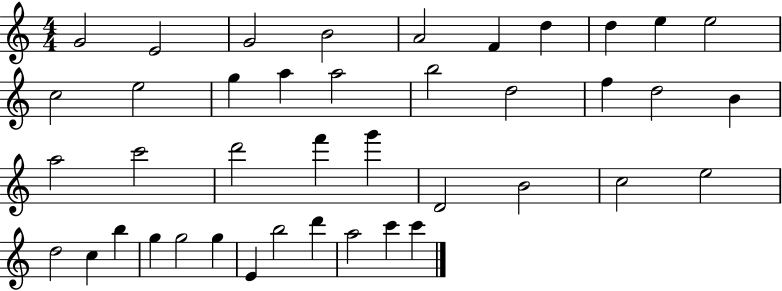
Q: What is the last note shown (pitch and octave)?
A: C6